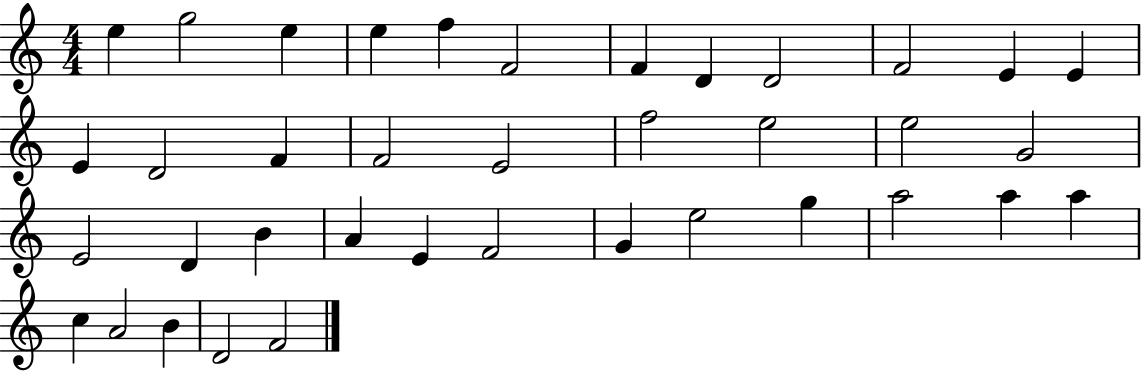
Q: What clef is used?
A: treble